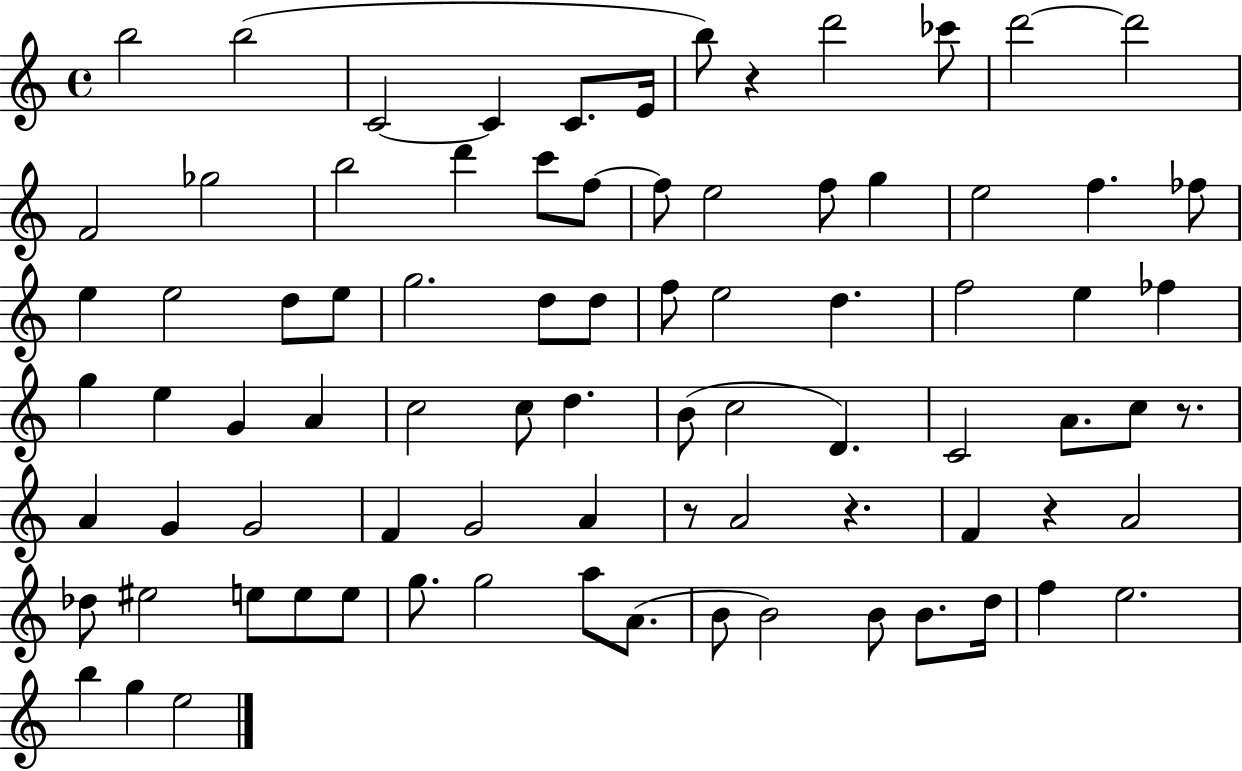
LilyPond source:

{
  \clef treble
  \time 4/4
  \defaultTimeSignature
  \key c \major
  b''2 b''2( | c'2~ c'4 c'8. e'16 | b''8) r4 d'''2 ces'''8 | d'''2~ d'''2 | \break f'2 ges''2 | b''2 d'''4 c'''8 f''8~ | f''8 e''2 f''8 g''4 | e''2 f''4. fes''8 | \break e''4 e''2 d''8 e''8 | g''2. d''8 d''8 | f''8 e''2 d''4. | f''2 e''4 fes''4 | \break g''4 e''4 g'4 a'4 | c''2 c''8 d''4. | b'8( c''2 d'4.) | c'2 a'8. c''8 r8. | \break a'4 g'4 g'2 | f'4 g'2 a'4 | r8 a'2 r4. | f'4 r4 a'2 | \break des''8 eis''2 e''8 e''8 e''8 | g''8. g''2 a''8 a'8.( | b'8 b'2) b'8 b'8. d''16 | f''4 e''2. | \break b''4 g''4 e''2 | \bar "|."
}